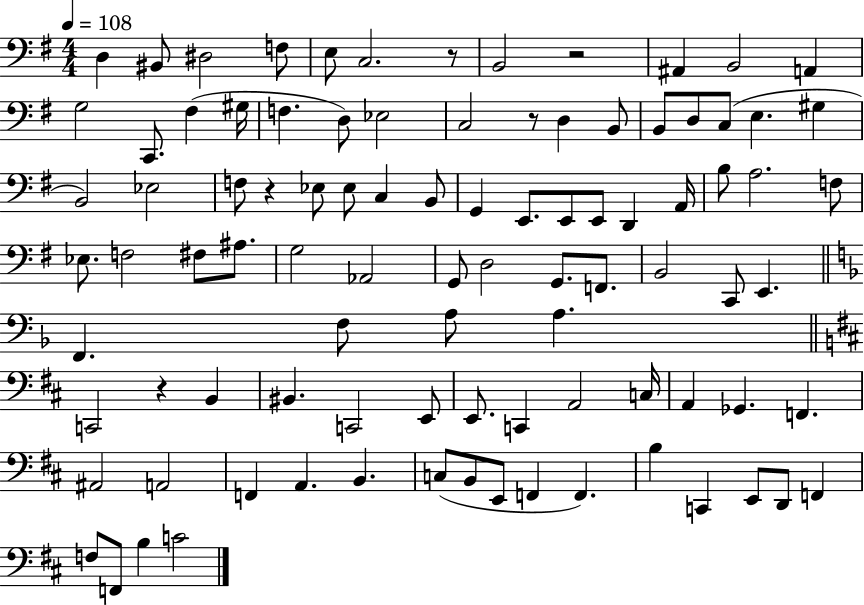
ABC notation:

X:1
T:
M:4/4
L:1/8
Q:1/4=108
K:G clef=bass
D,2 ^B,, ^D,4 =F, | E, C,6 z | B,,4 z4 | ^A,,2 B,,4 =A,,2 |
G,4 C,,3/2 (F,2 ^G,/2 | =F,3 D,) _E,4 | C,4 z D,2 B,, | B,, D, (C, E,3 ^G,2 |
B,,4) _E,4 | =F, z2 _E, _E, C,2 B,, | G,,2 E,,3/2 E,, E,, D,,2 A,,/2 | B, A,6 =F, |
_E,3/2 =F,4 ^F, ^A,3/2 | G,4 _A,,4 | G,, D,4 G,,3/2 =F,,3/2 | B,,4 C,, E,,3 ||
K:F clef=bass
F,,3 F, A, A,3 ||
K:D clef=bass
=C,,4 z2 B,,2 | ^B,,3 =C,,4 E,, | E,,3/2 =C,,2 A,,4 =C,/2 | A,,2 _G,,3 =F,,3 |
^A,,4 =A,,4 | =F,,2 A,,3 B,,3 | (=C, B,, E,, =F,,2 =F,,3) | B,2 =C,,2 E,, D,, =F,,2 |
=F, =F,, B,2 =C4 |]